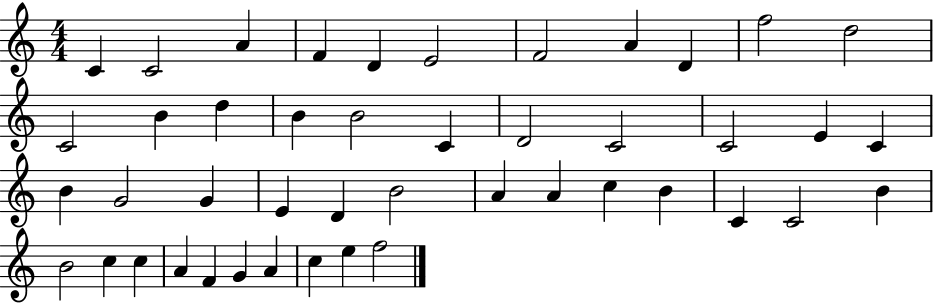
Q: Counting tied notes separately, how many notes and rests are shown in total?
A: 45